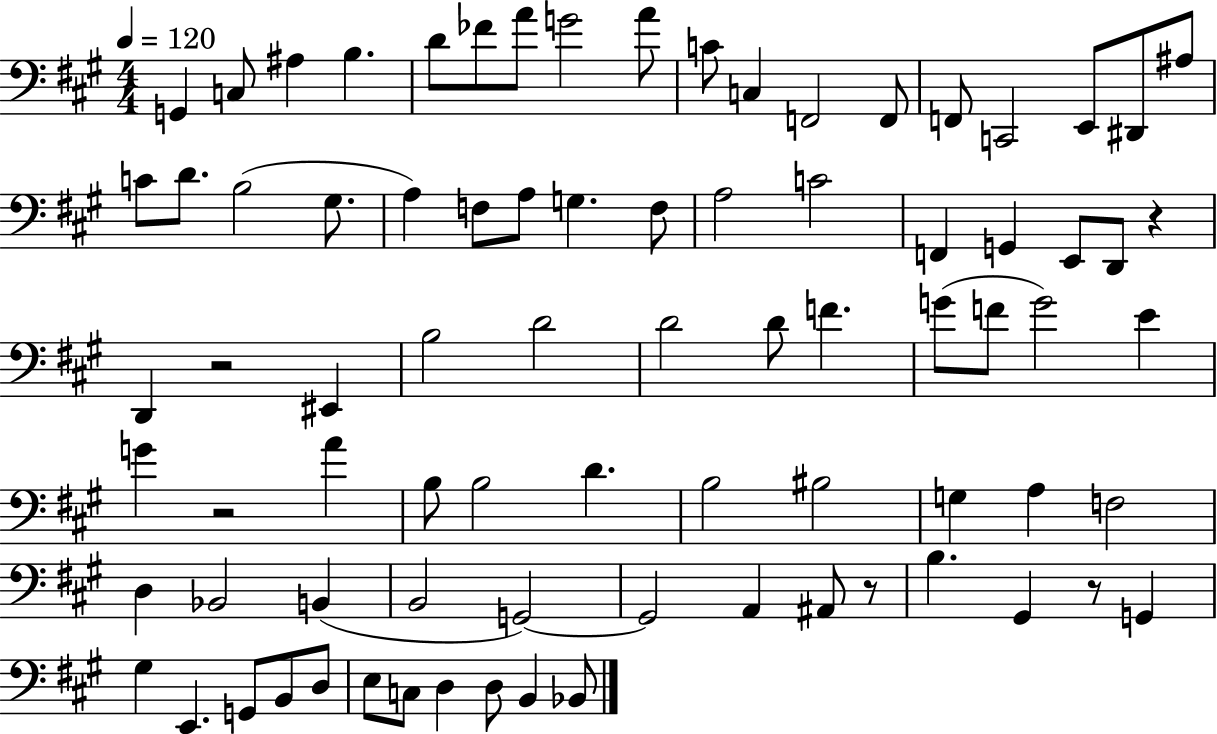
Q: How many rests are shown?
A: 5